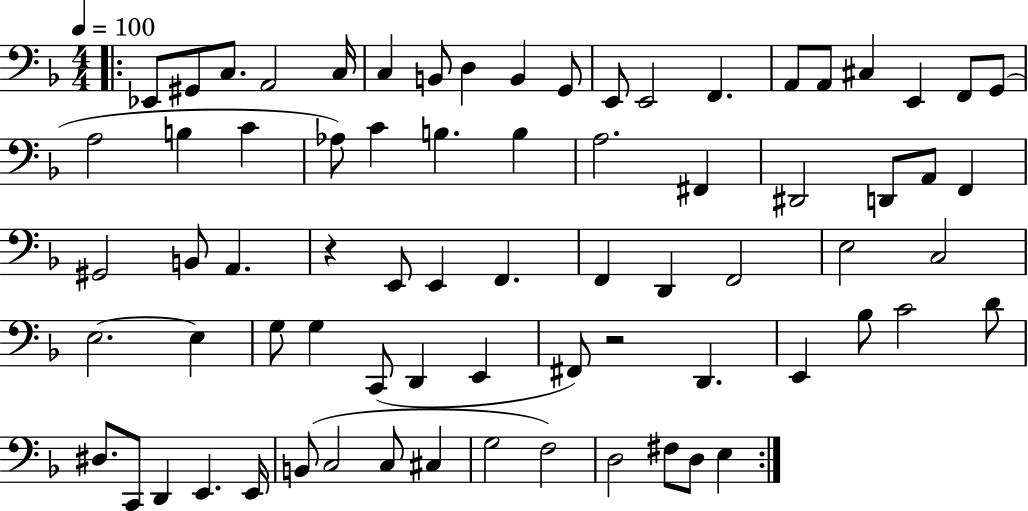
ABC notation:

X:1
T:
M:4/4
L:1/8
Q:1/4=100
K:F clef=bass
|: _E,, ^G,, C,3/2 A,,4 C,/2 | C,2 =B,, D,2 =B,,2 G,, | E,, E,,4 F,,3 | A,, A,, ^C,2 E,,2 F,, (G,, |
A,4 =B,2 C2 | _A,) C2 =B,3 =B,2 | A,6 ^F,,2 | ^D,,4 =D,, A,, F,,2 |
^G,,4 =B,, A,,3 | z2 E,, E,,2 F,,3 | F,,2 D,,2 F,,4 | E,4 C,4 |
E,6- E,2 | G, G,2 (C,, D,,2 E,,2 | ^F,,) z4 D,,3 | E,,2 B, C4 D |
^D,3/2 C,, =D,,2 E,,3 E,,/2 | (=B,, C,4 C, ^C,2 | G,4 F,4) | D,4 ^F, D, E,2 :|